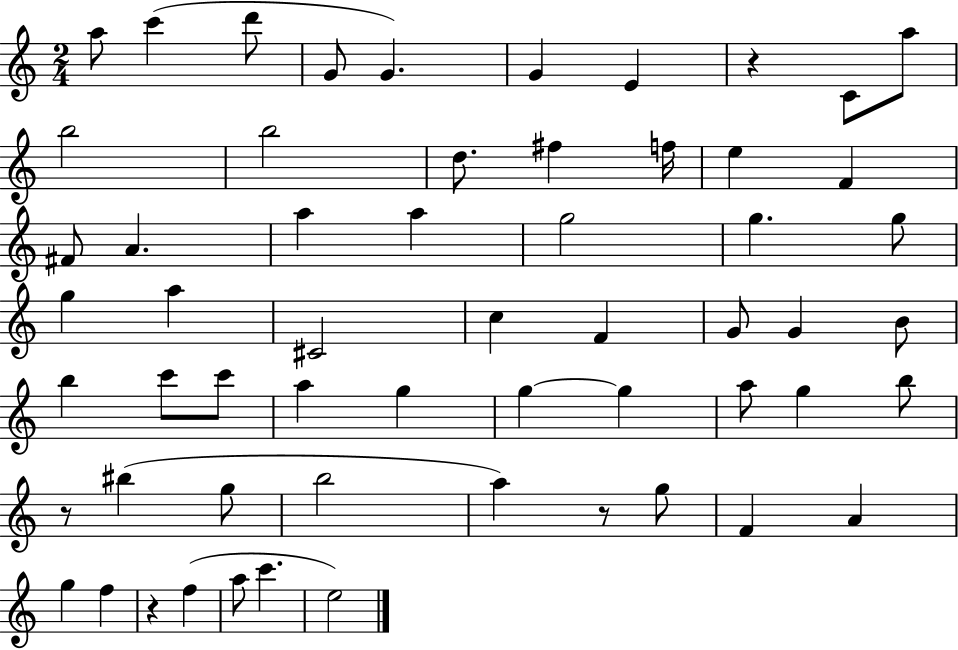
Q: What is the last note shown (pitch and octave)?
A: E5